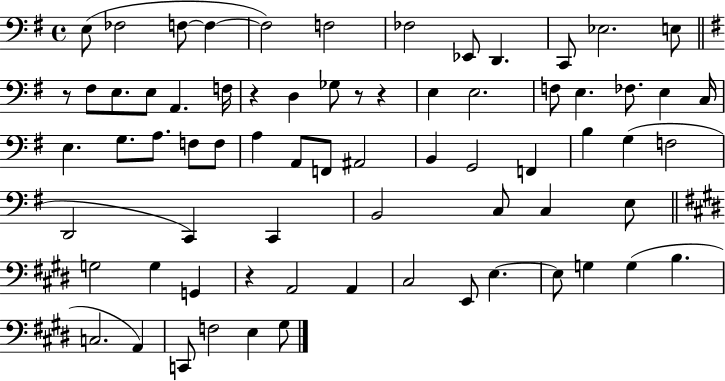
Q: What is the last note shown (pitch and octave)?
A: G#3